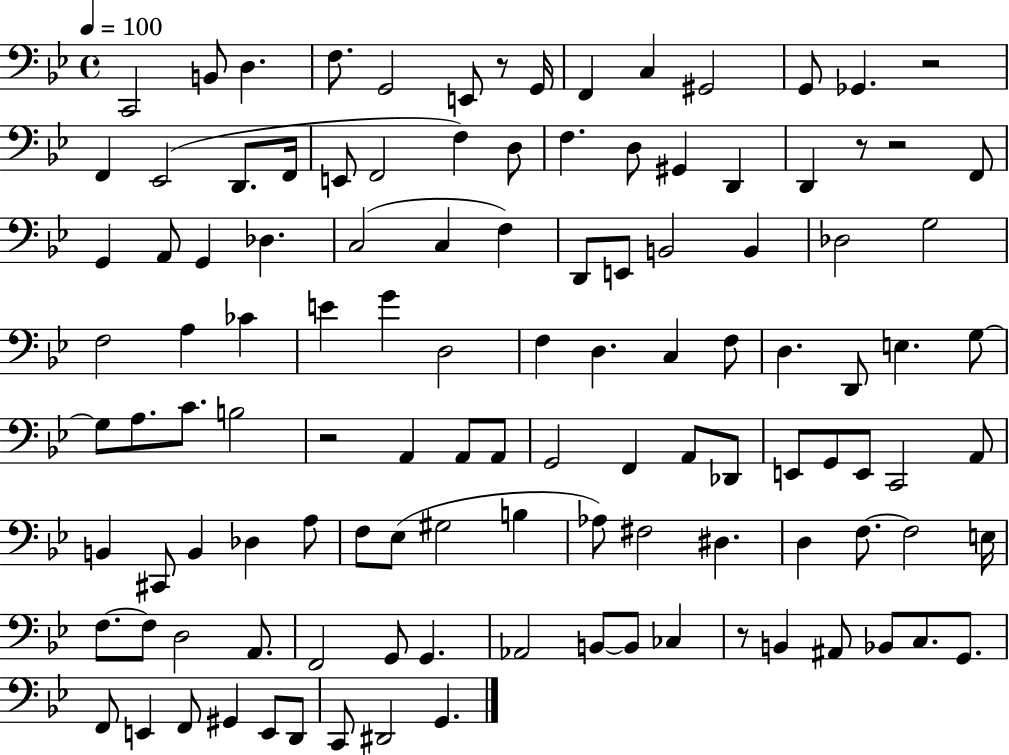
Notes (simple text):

C2/h B2/e D3/q. F3/e. G2/h E2/e R/e G2/s F2/q C3/q G#2/h G2/e Gb2/q. R/h F2/q Eb2/h D2/e. F2/s E2/e F2/h F3/q D3/e F3/q. D3/e G#2/q D2/q D2/q R/e R/h F2/e G2/q A2/e G2/q Db3/q. C3/h C3/q F3/q D2/e E2/e B2/h B2/q Db3/h G3/h F3/h A3/q Cb4/q E4/q G4/q D3/h F3/q D3/q. C3/q F3/e D3/q. D2/e E3/q. G3/e G3/e A3/e. C4/e. B3/h R/h A2/q A2/e A2/e G2/h F2/q A2/e Db2/e E2/e G2/e E2/e C2/h A2/e B2/q C#2/e B2/q Db3/q A3/e F3/e Eb3/e G#3/h B3/q Ab3/e F#3/h D#3/q. D3/q F3/e. F3/h E3/s F3/e. F3/e D3/h A2/e. F2/h G2/e G2/q. Ab2/h B2/e B2/e Cb3/q R/e B2/q A#2/e Bb2/e C3/e. G2/e. F2/e E2/q F2/e G#2/q E2/e D2/e C2/e D#2/h G2/q.